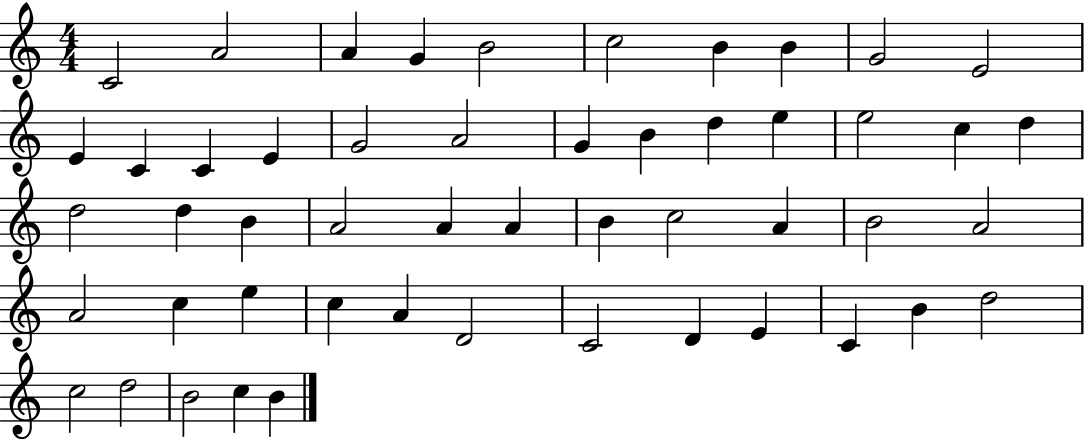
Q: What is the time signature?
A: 4/4